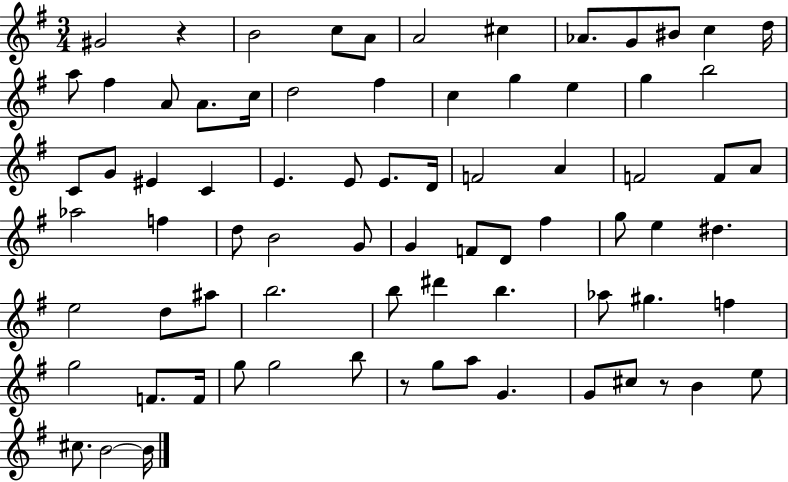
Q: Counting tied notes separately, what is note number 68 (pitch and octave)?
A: G4